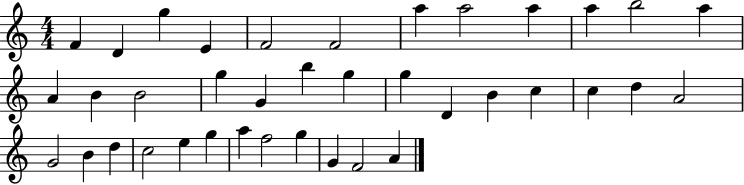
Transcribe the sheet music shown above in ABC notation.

X:1
T:
M:4/4
L:1/8
K:C
F2 D2 g2 E2 | F4 F4 | a2 a4 a2 | a2 b4 a2 |
A2 B2 B4 | g2 G2 b2 g2 | g2 D2 B2 c2 | c2 d2 A4 |
G4 B2 d2 | c4 e2 g2 | a2 f4 g2 | G2 F4 A2 |]